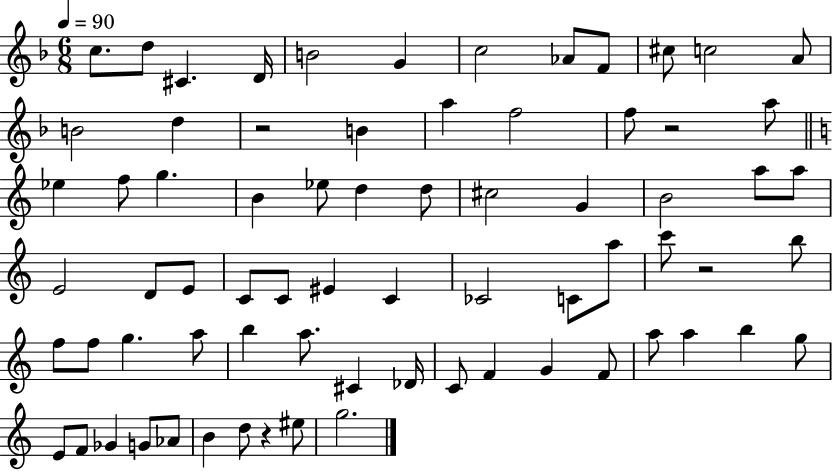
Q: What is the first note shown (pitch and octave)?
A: C5